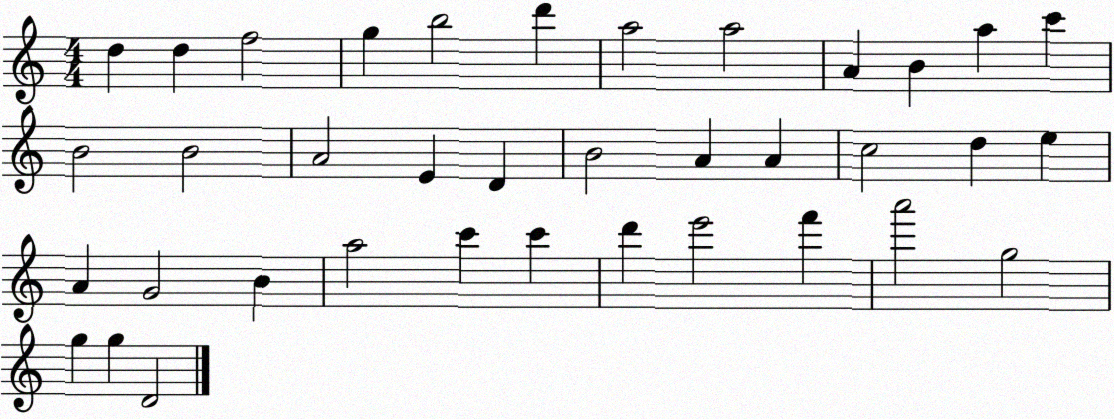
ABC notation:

X:1
T:
M:4/4
L:1/8
K:C
d2 d2 f4 | g2 b4 d'2 | a4 a4 | A2 B2 a2 c'2 |
B4 B4 | A4 E2 D2 | B4 A2 A2 | c4 d2 e2 |
A2 G4 B2 | a4 c'2 c'2 | d'2 e'4 f'2 | a'4 g4 |
g2 g2 D4 |]